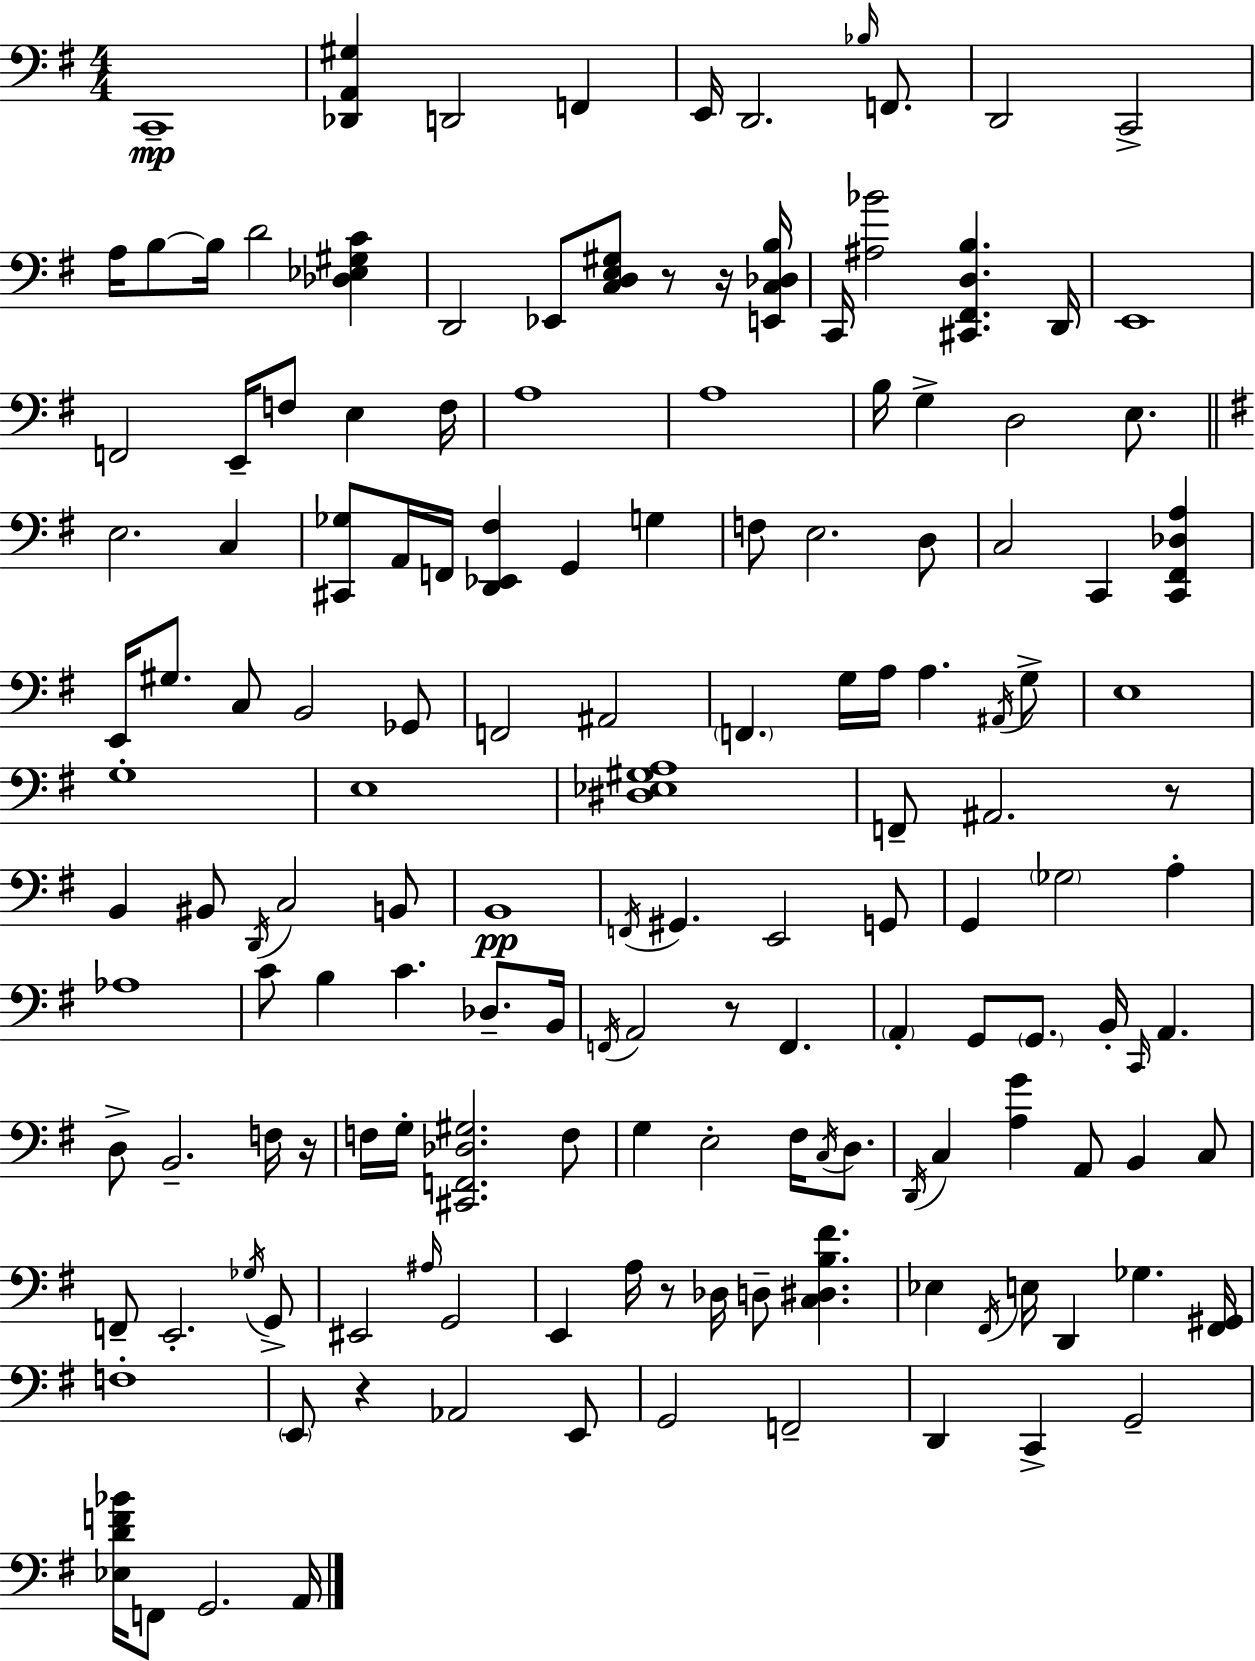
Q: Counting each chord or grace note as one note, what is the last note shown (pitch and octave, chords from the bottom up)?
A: A2